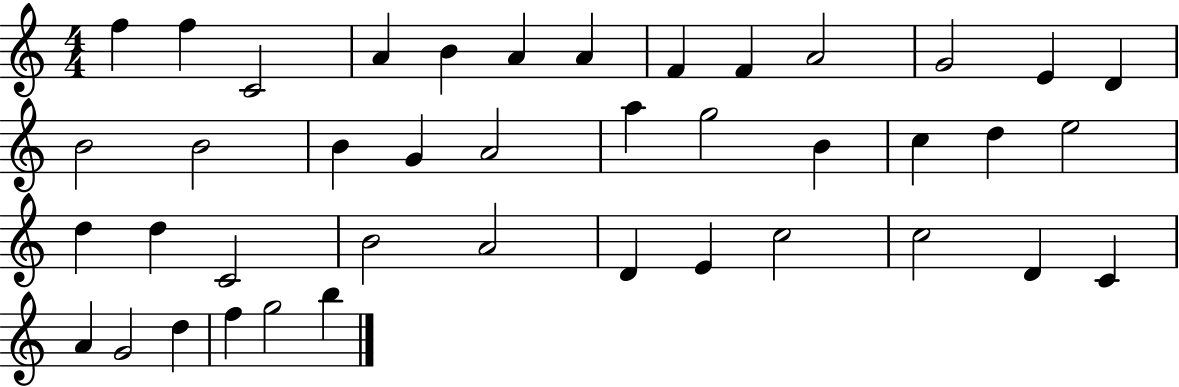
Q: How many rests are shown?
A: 0